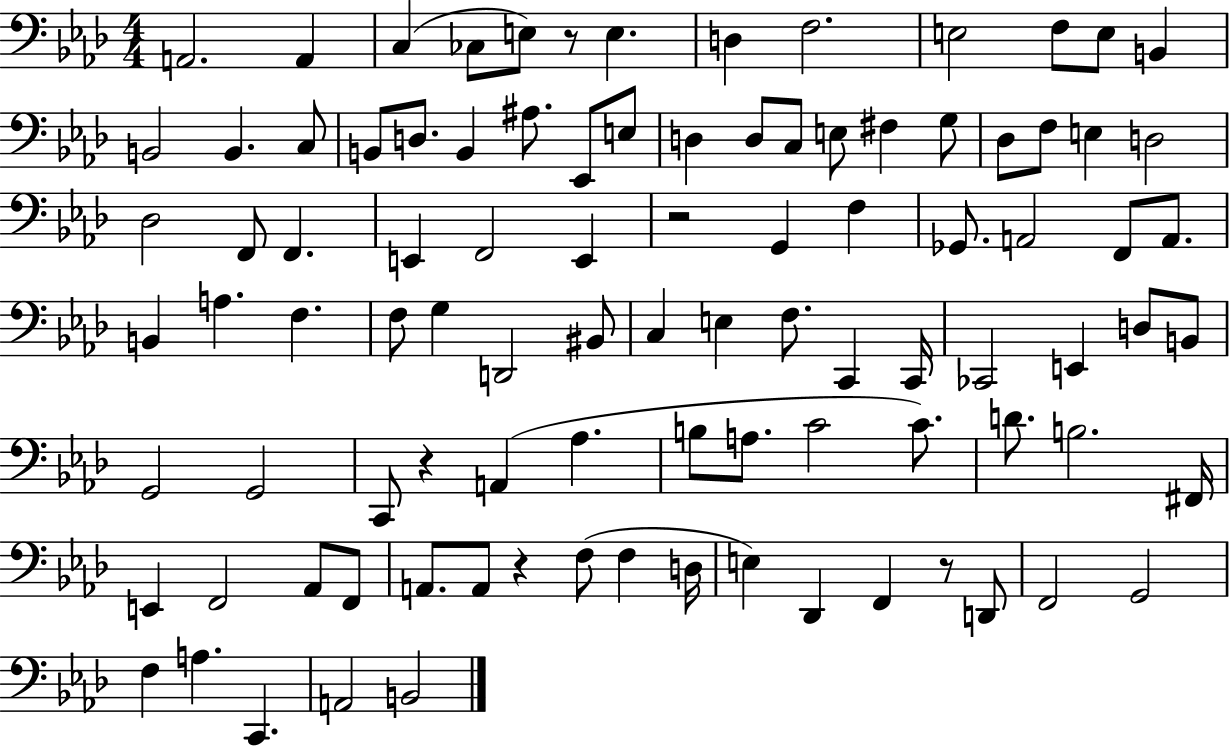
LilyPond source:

{
  \clef bass
  \numericTimeSignature
  \time 4/4
  \key aes \major
  a,2. a,4 | c4( ces8 e8) r8 e4. | d4 f2. | e2 f8 e8 b,4 | \break b,2 b,4. c8 | b,8 d8. b,4 ais8. ees,8 e8 | d4 d8 c8 e8 fis4 g8 | des8 f8 e4 d2 | \break des2 f,8 f,4. | e,4 f,2 e,4 | r2 g,4 f4 | ges,8. a,2 f,8 a,8. | \break b,4 a4. f4. | f8 g4 d,2 bis,8 | c4 e4 f8. c,4 c,16 | ces,2 e,4 d8 b,8 | \break g,2 g,2 | c,8 r4 a,4( aes4. | b8 a8. c'2 c'8.) | d'8. b2. fis,16 | \break e,4 f,2 aes,8 f,8 | a,8. a,8 r4 f8( f4 d16 | e4) des,4 f,4 r8 d,8 | f,2 g,2 | \break f4 a4. c,4. | a,2 b,2 | \bar "|."
}